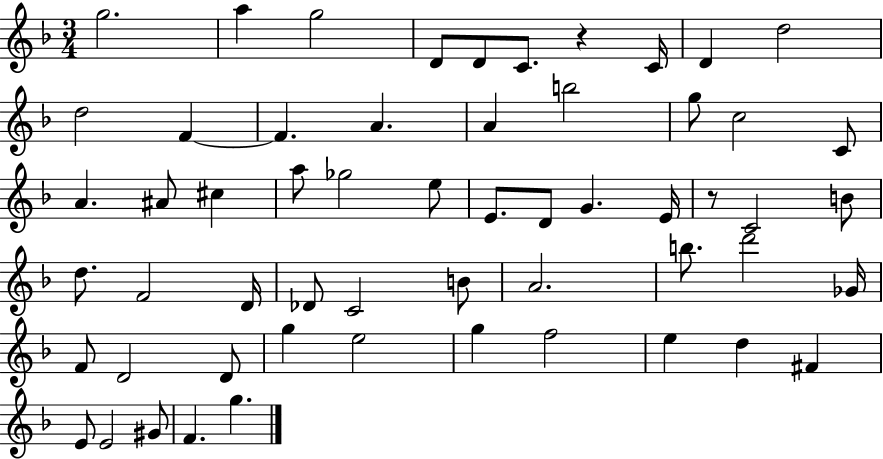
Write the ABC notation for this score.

X:1
T:
M:3/4
L:1/8
K:F
g6 | a2 g4 | D D C3/2 z2 C/2 | D2 d4 |
d4 F2- | F3 A3 | A2 =b4 | g c4 C |
A3 ^A ^c2 | a _g4 e | E3/2 D G3 E/2 | z C4 =B |
d3/2 F4 D/2 | _D C4 =B | A6 | =b3/2 d'4 _G/2 |
F D4 D | g2 e4 | g2 f4 | e2 d2 ^F2 |
E E4 ^G | F3 g3 |]